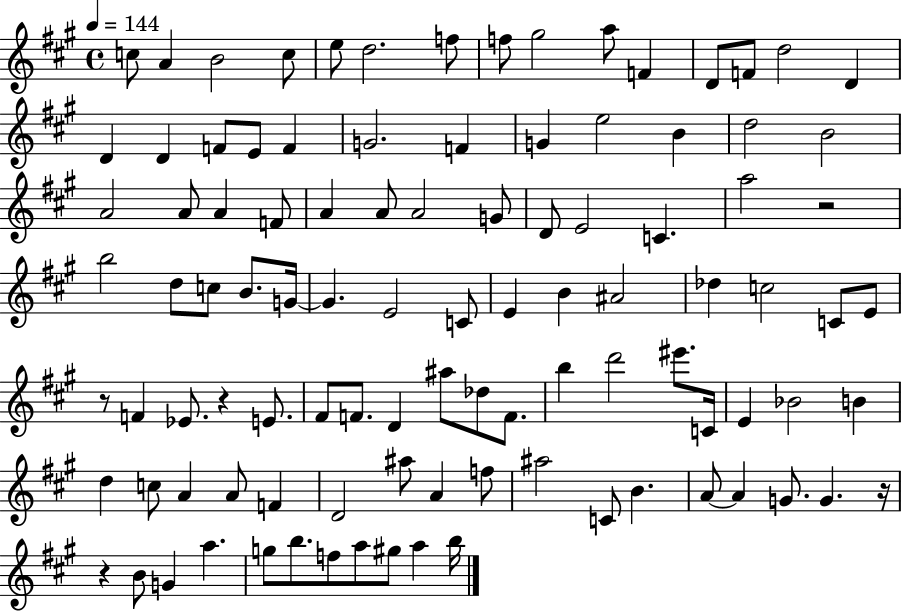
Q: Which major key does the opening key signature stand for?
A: A major